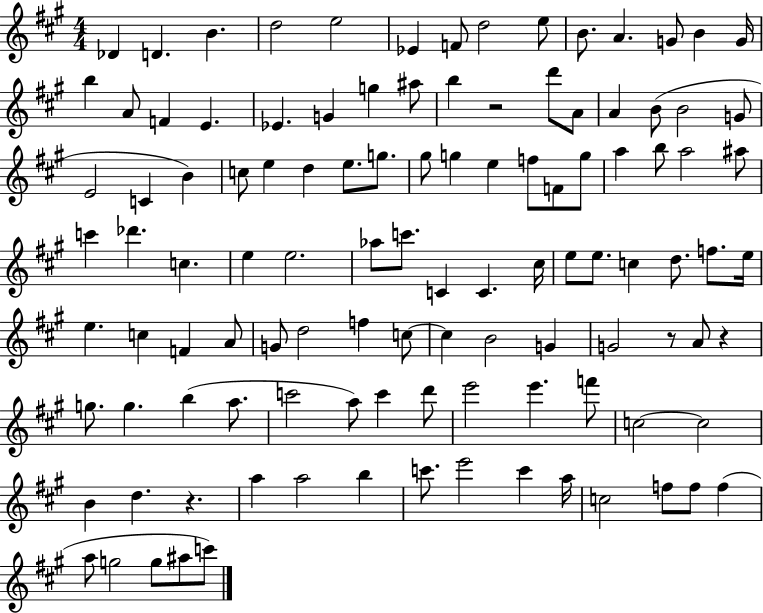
X:1
T:
M:4/4
L:1/8
K:A
_D2 =D3 B3 | d4 e4 | _E2 =F d4 =e | B3/2 A3 =G B2 =G/2 |
b2 A =F2 E3 | _E3 =G2 =g2 ^a | b2 z4 d' A | A2 (B B4 =G |
E4 =C2 B2) | =c e2 d2 e3/2 =g3/2 | g =g2 e2 =f =F =g | a2 b a4 ^a |
=c'2 _d'3 =c3 | e2 e6 | _a =c'3/2 =C2 =C3 ^c/2 | e e3/2 =c2 d3/2 =f3/2 e/2 |
e3 =c2 =F2 A | =G d4 =f2 =c- | =c2 B4 =G2 | =G4 z A z2 |
=g3/2 =g3 (b2 a3/2 | =c'4 a) =c'2 d' | e'4 e'3 =f' | =c4- =c4 |
B2 d3 z3 | a2 a4 b2 | =c'3/2 e'4 =c'2 a/2 | =c4 =f =f (=f2 |
a =g4 =g ^a =c') |]